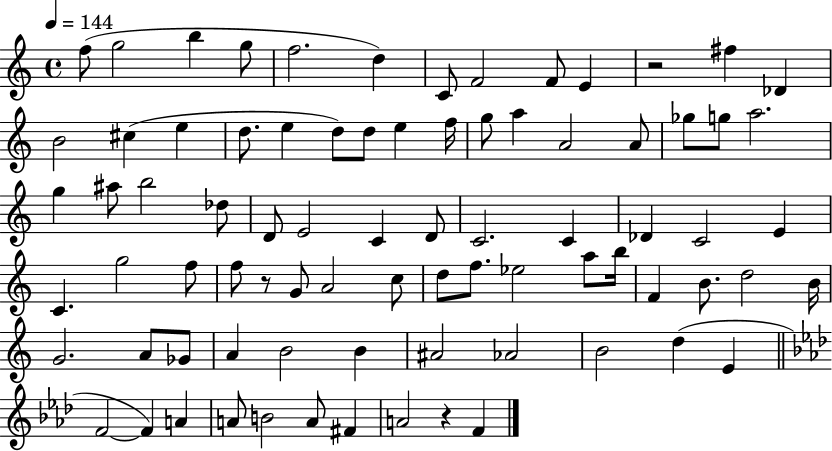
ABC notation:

X:1
T:
M:C
L:1/8
Q:1/4=144
K:C
(f g4 b2 g | f6 d2) | C F4 F E2 | z4 ^f2 _D2 |
B4 (^c2 e2 | d3/2 e2 d) d e2 f/2 | g a2 A4 A | _g =g a6 |
g2 ^a b4 _d | D E4 C2 D | C6 C2 | _D2 C4 E2 |
C3 g4 f | f z G A4 c | d f3/2 _e4 a b/2 | F2 B3/2 d4 B/2 |
G6 A _G | A2 B4 B2 | ^A4 _A4 | B4 (d2 E2 ||
K:Ab
F4- F2) =A2 | =A =B4 =A ^F2 | =A4 z2 F2 |]